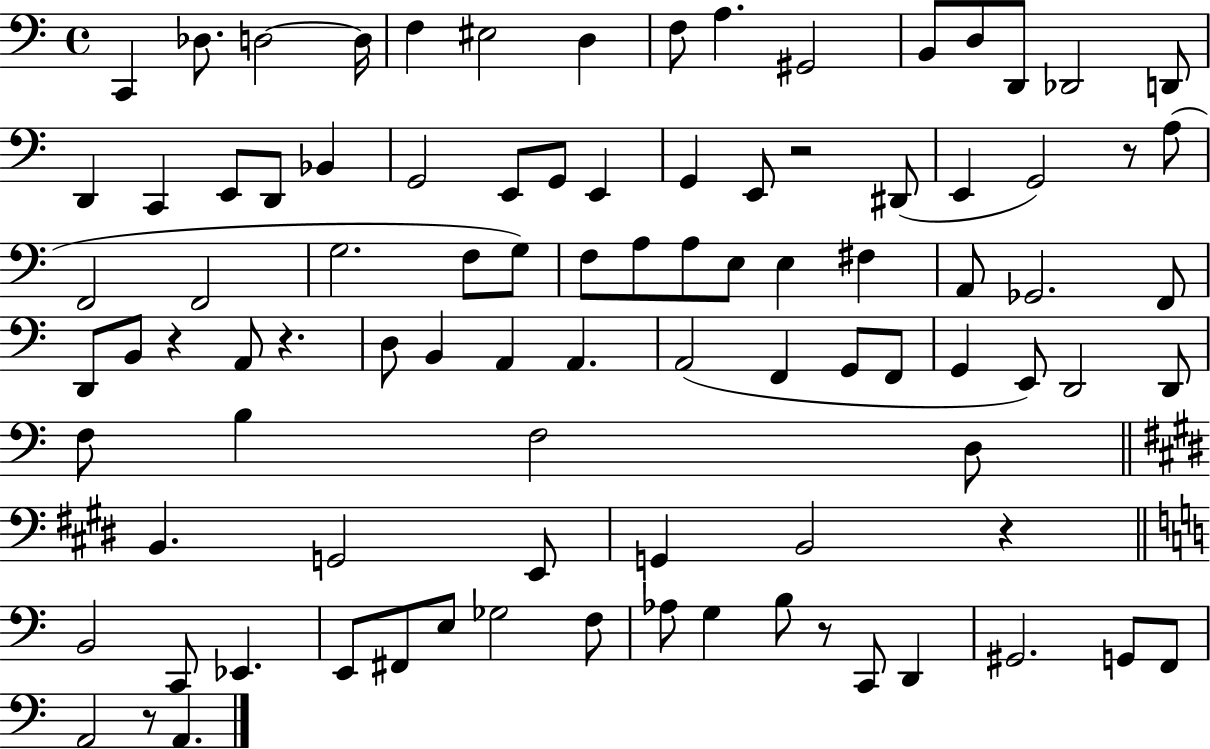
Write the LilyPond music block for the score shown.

{
  \clef bass
  \time 4/4
  \defaultTimeSignature
  \key c \major
  c,4 des8. d2~ d16 | f4 eis2 d4 | f8 a4. gis,2 | b,8 d8 d,8 des,2 d,8 | \break d,4 c,4 e,8 d,8 bes,4 | g,2 e,8 g,8 e,4 | g,4 e,8 r2 dis,8( | e,4 g,2) r8 a8( | \break f,2 f,2 | g2. f8 g8) | f8 a8 a8 e8 e4 fis4 | a,8 ges,2. f,8 | \break d,8 b,8 r4 a,8 r4. | d8 b,4 a,4 a,4. | a,2( f,4 g,8 f,8 | g,4 e,8) d,2 d,8 | \break f8 b4 f2 d8 | \bar "||" \break \key e \major b,4. g,2 e,8 | g,4 b,2 r4 | \bar "||" \break \key a \minor b,2 c,8 ees,4. | e,8 fis,8 e8 ges2 f8 | aes8 g4 b8 r8 c,8 d,4 | gis,2. g,8 f,8 | \break a,2 r8 a,4. | \bar "|."
}